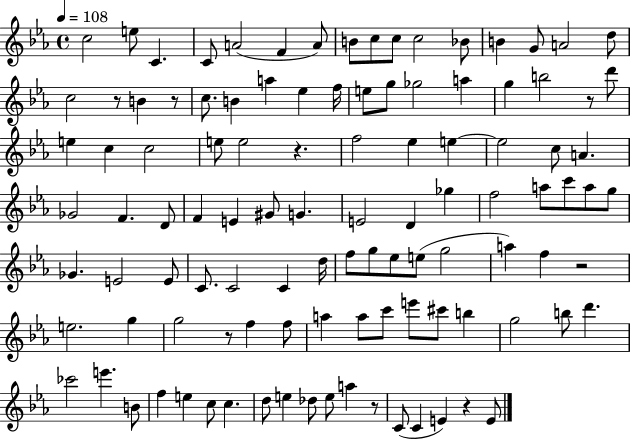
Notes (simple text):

C5/h E5/e C4/q. C4/e A4/h F4/q A4/e B4/e C5/e C5/e C5/h Bb4/e B4/q G4/e A4/h D5/e C5/h R/e B4/q R/e C5/e. B4/q A5/q Eb5/q F5/s E5/e G5/e Gb5/h A5/q G5/q B5/h R/e D6/e E5/q C5/q C5/h E5/e E5/h R/q. F5/h Eb5/q E5/q E5/h C5/e A4/q. Gb4/h F4/q. D4/e F4/q E4/q G#4/e G4/q. E4/h D4/q Gb5/q F5/h A5/e C6/e A5/e G5/e Gb4/q. E4/h E4/e C4/e. C4/h C4/q D5/s F5/e G5/e Eb5/e E5/e G5/h A5/q F5/q R/h E5/h. G5/q G5/h R/e F5/q F5/e A5/q A5/e C6/e E6/e C#6/e B5/q G5/h B5/e D6/q. Cb6/h E6/q. B4/e F5/q E5/q C5/e C5/q. D5/e E5/q Db5/e E5/e A5/q R/e C4/e C4/q E4/q R/q E4/e